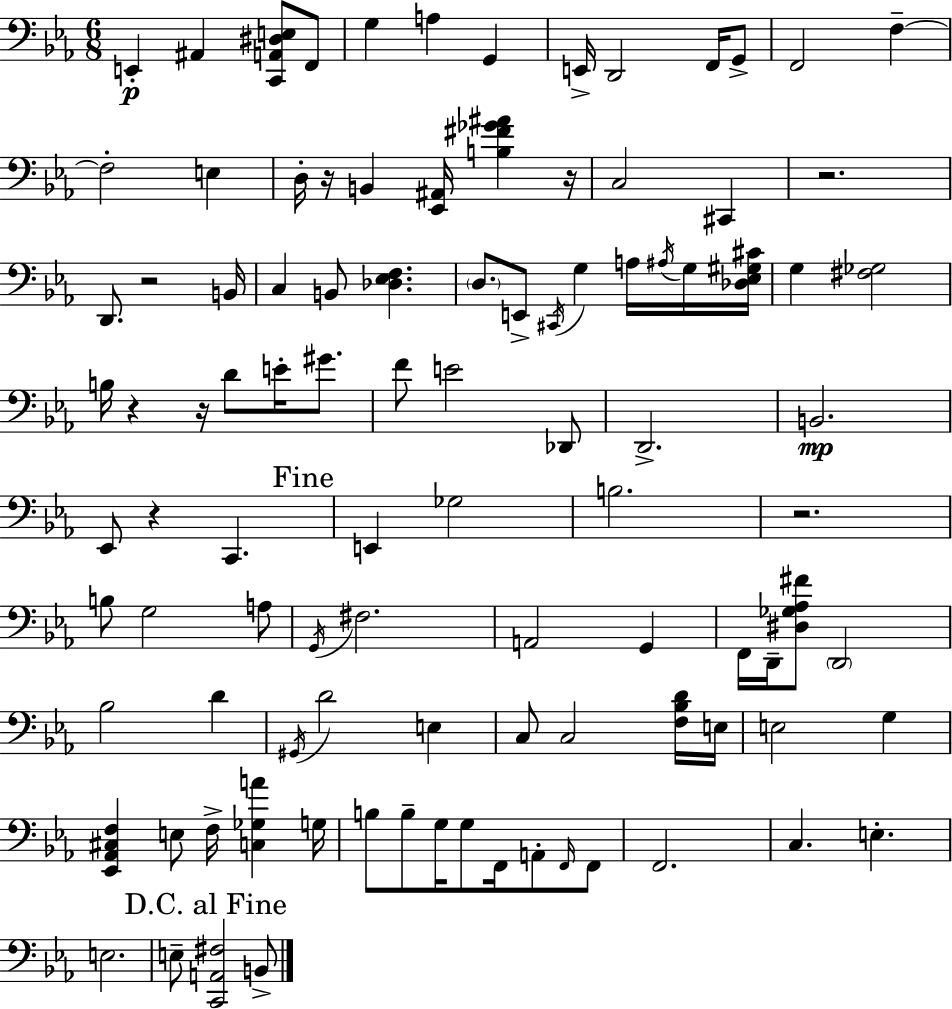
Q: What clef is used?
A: bass